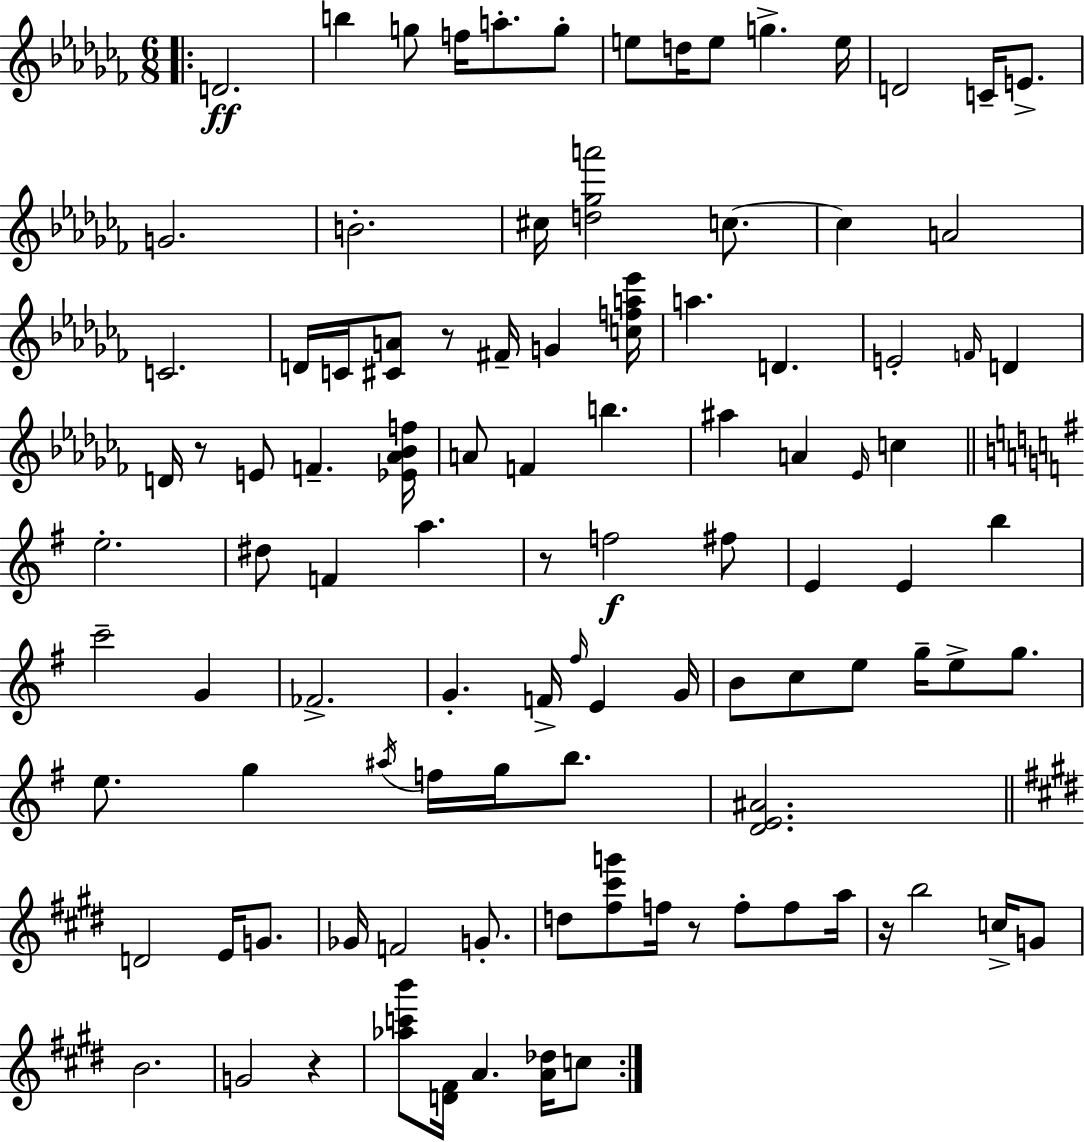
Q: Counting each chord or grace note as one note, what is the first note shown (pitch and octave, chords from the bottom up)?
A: D4